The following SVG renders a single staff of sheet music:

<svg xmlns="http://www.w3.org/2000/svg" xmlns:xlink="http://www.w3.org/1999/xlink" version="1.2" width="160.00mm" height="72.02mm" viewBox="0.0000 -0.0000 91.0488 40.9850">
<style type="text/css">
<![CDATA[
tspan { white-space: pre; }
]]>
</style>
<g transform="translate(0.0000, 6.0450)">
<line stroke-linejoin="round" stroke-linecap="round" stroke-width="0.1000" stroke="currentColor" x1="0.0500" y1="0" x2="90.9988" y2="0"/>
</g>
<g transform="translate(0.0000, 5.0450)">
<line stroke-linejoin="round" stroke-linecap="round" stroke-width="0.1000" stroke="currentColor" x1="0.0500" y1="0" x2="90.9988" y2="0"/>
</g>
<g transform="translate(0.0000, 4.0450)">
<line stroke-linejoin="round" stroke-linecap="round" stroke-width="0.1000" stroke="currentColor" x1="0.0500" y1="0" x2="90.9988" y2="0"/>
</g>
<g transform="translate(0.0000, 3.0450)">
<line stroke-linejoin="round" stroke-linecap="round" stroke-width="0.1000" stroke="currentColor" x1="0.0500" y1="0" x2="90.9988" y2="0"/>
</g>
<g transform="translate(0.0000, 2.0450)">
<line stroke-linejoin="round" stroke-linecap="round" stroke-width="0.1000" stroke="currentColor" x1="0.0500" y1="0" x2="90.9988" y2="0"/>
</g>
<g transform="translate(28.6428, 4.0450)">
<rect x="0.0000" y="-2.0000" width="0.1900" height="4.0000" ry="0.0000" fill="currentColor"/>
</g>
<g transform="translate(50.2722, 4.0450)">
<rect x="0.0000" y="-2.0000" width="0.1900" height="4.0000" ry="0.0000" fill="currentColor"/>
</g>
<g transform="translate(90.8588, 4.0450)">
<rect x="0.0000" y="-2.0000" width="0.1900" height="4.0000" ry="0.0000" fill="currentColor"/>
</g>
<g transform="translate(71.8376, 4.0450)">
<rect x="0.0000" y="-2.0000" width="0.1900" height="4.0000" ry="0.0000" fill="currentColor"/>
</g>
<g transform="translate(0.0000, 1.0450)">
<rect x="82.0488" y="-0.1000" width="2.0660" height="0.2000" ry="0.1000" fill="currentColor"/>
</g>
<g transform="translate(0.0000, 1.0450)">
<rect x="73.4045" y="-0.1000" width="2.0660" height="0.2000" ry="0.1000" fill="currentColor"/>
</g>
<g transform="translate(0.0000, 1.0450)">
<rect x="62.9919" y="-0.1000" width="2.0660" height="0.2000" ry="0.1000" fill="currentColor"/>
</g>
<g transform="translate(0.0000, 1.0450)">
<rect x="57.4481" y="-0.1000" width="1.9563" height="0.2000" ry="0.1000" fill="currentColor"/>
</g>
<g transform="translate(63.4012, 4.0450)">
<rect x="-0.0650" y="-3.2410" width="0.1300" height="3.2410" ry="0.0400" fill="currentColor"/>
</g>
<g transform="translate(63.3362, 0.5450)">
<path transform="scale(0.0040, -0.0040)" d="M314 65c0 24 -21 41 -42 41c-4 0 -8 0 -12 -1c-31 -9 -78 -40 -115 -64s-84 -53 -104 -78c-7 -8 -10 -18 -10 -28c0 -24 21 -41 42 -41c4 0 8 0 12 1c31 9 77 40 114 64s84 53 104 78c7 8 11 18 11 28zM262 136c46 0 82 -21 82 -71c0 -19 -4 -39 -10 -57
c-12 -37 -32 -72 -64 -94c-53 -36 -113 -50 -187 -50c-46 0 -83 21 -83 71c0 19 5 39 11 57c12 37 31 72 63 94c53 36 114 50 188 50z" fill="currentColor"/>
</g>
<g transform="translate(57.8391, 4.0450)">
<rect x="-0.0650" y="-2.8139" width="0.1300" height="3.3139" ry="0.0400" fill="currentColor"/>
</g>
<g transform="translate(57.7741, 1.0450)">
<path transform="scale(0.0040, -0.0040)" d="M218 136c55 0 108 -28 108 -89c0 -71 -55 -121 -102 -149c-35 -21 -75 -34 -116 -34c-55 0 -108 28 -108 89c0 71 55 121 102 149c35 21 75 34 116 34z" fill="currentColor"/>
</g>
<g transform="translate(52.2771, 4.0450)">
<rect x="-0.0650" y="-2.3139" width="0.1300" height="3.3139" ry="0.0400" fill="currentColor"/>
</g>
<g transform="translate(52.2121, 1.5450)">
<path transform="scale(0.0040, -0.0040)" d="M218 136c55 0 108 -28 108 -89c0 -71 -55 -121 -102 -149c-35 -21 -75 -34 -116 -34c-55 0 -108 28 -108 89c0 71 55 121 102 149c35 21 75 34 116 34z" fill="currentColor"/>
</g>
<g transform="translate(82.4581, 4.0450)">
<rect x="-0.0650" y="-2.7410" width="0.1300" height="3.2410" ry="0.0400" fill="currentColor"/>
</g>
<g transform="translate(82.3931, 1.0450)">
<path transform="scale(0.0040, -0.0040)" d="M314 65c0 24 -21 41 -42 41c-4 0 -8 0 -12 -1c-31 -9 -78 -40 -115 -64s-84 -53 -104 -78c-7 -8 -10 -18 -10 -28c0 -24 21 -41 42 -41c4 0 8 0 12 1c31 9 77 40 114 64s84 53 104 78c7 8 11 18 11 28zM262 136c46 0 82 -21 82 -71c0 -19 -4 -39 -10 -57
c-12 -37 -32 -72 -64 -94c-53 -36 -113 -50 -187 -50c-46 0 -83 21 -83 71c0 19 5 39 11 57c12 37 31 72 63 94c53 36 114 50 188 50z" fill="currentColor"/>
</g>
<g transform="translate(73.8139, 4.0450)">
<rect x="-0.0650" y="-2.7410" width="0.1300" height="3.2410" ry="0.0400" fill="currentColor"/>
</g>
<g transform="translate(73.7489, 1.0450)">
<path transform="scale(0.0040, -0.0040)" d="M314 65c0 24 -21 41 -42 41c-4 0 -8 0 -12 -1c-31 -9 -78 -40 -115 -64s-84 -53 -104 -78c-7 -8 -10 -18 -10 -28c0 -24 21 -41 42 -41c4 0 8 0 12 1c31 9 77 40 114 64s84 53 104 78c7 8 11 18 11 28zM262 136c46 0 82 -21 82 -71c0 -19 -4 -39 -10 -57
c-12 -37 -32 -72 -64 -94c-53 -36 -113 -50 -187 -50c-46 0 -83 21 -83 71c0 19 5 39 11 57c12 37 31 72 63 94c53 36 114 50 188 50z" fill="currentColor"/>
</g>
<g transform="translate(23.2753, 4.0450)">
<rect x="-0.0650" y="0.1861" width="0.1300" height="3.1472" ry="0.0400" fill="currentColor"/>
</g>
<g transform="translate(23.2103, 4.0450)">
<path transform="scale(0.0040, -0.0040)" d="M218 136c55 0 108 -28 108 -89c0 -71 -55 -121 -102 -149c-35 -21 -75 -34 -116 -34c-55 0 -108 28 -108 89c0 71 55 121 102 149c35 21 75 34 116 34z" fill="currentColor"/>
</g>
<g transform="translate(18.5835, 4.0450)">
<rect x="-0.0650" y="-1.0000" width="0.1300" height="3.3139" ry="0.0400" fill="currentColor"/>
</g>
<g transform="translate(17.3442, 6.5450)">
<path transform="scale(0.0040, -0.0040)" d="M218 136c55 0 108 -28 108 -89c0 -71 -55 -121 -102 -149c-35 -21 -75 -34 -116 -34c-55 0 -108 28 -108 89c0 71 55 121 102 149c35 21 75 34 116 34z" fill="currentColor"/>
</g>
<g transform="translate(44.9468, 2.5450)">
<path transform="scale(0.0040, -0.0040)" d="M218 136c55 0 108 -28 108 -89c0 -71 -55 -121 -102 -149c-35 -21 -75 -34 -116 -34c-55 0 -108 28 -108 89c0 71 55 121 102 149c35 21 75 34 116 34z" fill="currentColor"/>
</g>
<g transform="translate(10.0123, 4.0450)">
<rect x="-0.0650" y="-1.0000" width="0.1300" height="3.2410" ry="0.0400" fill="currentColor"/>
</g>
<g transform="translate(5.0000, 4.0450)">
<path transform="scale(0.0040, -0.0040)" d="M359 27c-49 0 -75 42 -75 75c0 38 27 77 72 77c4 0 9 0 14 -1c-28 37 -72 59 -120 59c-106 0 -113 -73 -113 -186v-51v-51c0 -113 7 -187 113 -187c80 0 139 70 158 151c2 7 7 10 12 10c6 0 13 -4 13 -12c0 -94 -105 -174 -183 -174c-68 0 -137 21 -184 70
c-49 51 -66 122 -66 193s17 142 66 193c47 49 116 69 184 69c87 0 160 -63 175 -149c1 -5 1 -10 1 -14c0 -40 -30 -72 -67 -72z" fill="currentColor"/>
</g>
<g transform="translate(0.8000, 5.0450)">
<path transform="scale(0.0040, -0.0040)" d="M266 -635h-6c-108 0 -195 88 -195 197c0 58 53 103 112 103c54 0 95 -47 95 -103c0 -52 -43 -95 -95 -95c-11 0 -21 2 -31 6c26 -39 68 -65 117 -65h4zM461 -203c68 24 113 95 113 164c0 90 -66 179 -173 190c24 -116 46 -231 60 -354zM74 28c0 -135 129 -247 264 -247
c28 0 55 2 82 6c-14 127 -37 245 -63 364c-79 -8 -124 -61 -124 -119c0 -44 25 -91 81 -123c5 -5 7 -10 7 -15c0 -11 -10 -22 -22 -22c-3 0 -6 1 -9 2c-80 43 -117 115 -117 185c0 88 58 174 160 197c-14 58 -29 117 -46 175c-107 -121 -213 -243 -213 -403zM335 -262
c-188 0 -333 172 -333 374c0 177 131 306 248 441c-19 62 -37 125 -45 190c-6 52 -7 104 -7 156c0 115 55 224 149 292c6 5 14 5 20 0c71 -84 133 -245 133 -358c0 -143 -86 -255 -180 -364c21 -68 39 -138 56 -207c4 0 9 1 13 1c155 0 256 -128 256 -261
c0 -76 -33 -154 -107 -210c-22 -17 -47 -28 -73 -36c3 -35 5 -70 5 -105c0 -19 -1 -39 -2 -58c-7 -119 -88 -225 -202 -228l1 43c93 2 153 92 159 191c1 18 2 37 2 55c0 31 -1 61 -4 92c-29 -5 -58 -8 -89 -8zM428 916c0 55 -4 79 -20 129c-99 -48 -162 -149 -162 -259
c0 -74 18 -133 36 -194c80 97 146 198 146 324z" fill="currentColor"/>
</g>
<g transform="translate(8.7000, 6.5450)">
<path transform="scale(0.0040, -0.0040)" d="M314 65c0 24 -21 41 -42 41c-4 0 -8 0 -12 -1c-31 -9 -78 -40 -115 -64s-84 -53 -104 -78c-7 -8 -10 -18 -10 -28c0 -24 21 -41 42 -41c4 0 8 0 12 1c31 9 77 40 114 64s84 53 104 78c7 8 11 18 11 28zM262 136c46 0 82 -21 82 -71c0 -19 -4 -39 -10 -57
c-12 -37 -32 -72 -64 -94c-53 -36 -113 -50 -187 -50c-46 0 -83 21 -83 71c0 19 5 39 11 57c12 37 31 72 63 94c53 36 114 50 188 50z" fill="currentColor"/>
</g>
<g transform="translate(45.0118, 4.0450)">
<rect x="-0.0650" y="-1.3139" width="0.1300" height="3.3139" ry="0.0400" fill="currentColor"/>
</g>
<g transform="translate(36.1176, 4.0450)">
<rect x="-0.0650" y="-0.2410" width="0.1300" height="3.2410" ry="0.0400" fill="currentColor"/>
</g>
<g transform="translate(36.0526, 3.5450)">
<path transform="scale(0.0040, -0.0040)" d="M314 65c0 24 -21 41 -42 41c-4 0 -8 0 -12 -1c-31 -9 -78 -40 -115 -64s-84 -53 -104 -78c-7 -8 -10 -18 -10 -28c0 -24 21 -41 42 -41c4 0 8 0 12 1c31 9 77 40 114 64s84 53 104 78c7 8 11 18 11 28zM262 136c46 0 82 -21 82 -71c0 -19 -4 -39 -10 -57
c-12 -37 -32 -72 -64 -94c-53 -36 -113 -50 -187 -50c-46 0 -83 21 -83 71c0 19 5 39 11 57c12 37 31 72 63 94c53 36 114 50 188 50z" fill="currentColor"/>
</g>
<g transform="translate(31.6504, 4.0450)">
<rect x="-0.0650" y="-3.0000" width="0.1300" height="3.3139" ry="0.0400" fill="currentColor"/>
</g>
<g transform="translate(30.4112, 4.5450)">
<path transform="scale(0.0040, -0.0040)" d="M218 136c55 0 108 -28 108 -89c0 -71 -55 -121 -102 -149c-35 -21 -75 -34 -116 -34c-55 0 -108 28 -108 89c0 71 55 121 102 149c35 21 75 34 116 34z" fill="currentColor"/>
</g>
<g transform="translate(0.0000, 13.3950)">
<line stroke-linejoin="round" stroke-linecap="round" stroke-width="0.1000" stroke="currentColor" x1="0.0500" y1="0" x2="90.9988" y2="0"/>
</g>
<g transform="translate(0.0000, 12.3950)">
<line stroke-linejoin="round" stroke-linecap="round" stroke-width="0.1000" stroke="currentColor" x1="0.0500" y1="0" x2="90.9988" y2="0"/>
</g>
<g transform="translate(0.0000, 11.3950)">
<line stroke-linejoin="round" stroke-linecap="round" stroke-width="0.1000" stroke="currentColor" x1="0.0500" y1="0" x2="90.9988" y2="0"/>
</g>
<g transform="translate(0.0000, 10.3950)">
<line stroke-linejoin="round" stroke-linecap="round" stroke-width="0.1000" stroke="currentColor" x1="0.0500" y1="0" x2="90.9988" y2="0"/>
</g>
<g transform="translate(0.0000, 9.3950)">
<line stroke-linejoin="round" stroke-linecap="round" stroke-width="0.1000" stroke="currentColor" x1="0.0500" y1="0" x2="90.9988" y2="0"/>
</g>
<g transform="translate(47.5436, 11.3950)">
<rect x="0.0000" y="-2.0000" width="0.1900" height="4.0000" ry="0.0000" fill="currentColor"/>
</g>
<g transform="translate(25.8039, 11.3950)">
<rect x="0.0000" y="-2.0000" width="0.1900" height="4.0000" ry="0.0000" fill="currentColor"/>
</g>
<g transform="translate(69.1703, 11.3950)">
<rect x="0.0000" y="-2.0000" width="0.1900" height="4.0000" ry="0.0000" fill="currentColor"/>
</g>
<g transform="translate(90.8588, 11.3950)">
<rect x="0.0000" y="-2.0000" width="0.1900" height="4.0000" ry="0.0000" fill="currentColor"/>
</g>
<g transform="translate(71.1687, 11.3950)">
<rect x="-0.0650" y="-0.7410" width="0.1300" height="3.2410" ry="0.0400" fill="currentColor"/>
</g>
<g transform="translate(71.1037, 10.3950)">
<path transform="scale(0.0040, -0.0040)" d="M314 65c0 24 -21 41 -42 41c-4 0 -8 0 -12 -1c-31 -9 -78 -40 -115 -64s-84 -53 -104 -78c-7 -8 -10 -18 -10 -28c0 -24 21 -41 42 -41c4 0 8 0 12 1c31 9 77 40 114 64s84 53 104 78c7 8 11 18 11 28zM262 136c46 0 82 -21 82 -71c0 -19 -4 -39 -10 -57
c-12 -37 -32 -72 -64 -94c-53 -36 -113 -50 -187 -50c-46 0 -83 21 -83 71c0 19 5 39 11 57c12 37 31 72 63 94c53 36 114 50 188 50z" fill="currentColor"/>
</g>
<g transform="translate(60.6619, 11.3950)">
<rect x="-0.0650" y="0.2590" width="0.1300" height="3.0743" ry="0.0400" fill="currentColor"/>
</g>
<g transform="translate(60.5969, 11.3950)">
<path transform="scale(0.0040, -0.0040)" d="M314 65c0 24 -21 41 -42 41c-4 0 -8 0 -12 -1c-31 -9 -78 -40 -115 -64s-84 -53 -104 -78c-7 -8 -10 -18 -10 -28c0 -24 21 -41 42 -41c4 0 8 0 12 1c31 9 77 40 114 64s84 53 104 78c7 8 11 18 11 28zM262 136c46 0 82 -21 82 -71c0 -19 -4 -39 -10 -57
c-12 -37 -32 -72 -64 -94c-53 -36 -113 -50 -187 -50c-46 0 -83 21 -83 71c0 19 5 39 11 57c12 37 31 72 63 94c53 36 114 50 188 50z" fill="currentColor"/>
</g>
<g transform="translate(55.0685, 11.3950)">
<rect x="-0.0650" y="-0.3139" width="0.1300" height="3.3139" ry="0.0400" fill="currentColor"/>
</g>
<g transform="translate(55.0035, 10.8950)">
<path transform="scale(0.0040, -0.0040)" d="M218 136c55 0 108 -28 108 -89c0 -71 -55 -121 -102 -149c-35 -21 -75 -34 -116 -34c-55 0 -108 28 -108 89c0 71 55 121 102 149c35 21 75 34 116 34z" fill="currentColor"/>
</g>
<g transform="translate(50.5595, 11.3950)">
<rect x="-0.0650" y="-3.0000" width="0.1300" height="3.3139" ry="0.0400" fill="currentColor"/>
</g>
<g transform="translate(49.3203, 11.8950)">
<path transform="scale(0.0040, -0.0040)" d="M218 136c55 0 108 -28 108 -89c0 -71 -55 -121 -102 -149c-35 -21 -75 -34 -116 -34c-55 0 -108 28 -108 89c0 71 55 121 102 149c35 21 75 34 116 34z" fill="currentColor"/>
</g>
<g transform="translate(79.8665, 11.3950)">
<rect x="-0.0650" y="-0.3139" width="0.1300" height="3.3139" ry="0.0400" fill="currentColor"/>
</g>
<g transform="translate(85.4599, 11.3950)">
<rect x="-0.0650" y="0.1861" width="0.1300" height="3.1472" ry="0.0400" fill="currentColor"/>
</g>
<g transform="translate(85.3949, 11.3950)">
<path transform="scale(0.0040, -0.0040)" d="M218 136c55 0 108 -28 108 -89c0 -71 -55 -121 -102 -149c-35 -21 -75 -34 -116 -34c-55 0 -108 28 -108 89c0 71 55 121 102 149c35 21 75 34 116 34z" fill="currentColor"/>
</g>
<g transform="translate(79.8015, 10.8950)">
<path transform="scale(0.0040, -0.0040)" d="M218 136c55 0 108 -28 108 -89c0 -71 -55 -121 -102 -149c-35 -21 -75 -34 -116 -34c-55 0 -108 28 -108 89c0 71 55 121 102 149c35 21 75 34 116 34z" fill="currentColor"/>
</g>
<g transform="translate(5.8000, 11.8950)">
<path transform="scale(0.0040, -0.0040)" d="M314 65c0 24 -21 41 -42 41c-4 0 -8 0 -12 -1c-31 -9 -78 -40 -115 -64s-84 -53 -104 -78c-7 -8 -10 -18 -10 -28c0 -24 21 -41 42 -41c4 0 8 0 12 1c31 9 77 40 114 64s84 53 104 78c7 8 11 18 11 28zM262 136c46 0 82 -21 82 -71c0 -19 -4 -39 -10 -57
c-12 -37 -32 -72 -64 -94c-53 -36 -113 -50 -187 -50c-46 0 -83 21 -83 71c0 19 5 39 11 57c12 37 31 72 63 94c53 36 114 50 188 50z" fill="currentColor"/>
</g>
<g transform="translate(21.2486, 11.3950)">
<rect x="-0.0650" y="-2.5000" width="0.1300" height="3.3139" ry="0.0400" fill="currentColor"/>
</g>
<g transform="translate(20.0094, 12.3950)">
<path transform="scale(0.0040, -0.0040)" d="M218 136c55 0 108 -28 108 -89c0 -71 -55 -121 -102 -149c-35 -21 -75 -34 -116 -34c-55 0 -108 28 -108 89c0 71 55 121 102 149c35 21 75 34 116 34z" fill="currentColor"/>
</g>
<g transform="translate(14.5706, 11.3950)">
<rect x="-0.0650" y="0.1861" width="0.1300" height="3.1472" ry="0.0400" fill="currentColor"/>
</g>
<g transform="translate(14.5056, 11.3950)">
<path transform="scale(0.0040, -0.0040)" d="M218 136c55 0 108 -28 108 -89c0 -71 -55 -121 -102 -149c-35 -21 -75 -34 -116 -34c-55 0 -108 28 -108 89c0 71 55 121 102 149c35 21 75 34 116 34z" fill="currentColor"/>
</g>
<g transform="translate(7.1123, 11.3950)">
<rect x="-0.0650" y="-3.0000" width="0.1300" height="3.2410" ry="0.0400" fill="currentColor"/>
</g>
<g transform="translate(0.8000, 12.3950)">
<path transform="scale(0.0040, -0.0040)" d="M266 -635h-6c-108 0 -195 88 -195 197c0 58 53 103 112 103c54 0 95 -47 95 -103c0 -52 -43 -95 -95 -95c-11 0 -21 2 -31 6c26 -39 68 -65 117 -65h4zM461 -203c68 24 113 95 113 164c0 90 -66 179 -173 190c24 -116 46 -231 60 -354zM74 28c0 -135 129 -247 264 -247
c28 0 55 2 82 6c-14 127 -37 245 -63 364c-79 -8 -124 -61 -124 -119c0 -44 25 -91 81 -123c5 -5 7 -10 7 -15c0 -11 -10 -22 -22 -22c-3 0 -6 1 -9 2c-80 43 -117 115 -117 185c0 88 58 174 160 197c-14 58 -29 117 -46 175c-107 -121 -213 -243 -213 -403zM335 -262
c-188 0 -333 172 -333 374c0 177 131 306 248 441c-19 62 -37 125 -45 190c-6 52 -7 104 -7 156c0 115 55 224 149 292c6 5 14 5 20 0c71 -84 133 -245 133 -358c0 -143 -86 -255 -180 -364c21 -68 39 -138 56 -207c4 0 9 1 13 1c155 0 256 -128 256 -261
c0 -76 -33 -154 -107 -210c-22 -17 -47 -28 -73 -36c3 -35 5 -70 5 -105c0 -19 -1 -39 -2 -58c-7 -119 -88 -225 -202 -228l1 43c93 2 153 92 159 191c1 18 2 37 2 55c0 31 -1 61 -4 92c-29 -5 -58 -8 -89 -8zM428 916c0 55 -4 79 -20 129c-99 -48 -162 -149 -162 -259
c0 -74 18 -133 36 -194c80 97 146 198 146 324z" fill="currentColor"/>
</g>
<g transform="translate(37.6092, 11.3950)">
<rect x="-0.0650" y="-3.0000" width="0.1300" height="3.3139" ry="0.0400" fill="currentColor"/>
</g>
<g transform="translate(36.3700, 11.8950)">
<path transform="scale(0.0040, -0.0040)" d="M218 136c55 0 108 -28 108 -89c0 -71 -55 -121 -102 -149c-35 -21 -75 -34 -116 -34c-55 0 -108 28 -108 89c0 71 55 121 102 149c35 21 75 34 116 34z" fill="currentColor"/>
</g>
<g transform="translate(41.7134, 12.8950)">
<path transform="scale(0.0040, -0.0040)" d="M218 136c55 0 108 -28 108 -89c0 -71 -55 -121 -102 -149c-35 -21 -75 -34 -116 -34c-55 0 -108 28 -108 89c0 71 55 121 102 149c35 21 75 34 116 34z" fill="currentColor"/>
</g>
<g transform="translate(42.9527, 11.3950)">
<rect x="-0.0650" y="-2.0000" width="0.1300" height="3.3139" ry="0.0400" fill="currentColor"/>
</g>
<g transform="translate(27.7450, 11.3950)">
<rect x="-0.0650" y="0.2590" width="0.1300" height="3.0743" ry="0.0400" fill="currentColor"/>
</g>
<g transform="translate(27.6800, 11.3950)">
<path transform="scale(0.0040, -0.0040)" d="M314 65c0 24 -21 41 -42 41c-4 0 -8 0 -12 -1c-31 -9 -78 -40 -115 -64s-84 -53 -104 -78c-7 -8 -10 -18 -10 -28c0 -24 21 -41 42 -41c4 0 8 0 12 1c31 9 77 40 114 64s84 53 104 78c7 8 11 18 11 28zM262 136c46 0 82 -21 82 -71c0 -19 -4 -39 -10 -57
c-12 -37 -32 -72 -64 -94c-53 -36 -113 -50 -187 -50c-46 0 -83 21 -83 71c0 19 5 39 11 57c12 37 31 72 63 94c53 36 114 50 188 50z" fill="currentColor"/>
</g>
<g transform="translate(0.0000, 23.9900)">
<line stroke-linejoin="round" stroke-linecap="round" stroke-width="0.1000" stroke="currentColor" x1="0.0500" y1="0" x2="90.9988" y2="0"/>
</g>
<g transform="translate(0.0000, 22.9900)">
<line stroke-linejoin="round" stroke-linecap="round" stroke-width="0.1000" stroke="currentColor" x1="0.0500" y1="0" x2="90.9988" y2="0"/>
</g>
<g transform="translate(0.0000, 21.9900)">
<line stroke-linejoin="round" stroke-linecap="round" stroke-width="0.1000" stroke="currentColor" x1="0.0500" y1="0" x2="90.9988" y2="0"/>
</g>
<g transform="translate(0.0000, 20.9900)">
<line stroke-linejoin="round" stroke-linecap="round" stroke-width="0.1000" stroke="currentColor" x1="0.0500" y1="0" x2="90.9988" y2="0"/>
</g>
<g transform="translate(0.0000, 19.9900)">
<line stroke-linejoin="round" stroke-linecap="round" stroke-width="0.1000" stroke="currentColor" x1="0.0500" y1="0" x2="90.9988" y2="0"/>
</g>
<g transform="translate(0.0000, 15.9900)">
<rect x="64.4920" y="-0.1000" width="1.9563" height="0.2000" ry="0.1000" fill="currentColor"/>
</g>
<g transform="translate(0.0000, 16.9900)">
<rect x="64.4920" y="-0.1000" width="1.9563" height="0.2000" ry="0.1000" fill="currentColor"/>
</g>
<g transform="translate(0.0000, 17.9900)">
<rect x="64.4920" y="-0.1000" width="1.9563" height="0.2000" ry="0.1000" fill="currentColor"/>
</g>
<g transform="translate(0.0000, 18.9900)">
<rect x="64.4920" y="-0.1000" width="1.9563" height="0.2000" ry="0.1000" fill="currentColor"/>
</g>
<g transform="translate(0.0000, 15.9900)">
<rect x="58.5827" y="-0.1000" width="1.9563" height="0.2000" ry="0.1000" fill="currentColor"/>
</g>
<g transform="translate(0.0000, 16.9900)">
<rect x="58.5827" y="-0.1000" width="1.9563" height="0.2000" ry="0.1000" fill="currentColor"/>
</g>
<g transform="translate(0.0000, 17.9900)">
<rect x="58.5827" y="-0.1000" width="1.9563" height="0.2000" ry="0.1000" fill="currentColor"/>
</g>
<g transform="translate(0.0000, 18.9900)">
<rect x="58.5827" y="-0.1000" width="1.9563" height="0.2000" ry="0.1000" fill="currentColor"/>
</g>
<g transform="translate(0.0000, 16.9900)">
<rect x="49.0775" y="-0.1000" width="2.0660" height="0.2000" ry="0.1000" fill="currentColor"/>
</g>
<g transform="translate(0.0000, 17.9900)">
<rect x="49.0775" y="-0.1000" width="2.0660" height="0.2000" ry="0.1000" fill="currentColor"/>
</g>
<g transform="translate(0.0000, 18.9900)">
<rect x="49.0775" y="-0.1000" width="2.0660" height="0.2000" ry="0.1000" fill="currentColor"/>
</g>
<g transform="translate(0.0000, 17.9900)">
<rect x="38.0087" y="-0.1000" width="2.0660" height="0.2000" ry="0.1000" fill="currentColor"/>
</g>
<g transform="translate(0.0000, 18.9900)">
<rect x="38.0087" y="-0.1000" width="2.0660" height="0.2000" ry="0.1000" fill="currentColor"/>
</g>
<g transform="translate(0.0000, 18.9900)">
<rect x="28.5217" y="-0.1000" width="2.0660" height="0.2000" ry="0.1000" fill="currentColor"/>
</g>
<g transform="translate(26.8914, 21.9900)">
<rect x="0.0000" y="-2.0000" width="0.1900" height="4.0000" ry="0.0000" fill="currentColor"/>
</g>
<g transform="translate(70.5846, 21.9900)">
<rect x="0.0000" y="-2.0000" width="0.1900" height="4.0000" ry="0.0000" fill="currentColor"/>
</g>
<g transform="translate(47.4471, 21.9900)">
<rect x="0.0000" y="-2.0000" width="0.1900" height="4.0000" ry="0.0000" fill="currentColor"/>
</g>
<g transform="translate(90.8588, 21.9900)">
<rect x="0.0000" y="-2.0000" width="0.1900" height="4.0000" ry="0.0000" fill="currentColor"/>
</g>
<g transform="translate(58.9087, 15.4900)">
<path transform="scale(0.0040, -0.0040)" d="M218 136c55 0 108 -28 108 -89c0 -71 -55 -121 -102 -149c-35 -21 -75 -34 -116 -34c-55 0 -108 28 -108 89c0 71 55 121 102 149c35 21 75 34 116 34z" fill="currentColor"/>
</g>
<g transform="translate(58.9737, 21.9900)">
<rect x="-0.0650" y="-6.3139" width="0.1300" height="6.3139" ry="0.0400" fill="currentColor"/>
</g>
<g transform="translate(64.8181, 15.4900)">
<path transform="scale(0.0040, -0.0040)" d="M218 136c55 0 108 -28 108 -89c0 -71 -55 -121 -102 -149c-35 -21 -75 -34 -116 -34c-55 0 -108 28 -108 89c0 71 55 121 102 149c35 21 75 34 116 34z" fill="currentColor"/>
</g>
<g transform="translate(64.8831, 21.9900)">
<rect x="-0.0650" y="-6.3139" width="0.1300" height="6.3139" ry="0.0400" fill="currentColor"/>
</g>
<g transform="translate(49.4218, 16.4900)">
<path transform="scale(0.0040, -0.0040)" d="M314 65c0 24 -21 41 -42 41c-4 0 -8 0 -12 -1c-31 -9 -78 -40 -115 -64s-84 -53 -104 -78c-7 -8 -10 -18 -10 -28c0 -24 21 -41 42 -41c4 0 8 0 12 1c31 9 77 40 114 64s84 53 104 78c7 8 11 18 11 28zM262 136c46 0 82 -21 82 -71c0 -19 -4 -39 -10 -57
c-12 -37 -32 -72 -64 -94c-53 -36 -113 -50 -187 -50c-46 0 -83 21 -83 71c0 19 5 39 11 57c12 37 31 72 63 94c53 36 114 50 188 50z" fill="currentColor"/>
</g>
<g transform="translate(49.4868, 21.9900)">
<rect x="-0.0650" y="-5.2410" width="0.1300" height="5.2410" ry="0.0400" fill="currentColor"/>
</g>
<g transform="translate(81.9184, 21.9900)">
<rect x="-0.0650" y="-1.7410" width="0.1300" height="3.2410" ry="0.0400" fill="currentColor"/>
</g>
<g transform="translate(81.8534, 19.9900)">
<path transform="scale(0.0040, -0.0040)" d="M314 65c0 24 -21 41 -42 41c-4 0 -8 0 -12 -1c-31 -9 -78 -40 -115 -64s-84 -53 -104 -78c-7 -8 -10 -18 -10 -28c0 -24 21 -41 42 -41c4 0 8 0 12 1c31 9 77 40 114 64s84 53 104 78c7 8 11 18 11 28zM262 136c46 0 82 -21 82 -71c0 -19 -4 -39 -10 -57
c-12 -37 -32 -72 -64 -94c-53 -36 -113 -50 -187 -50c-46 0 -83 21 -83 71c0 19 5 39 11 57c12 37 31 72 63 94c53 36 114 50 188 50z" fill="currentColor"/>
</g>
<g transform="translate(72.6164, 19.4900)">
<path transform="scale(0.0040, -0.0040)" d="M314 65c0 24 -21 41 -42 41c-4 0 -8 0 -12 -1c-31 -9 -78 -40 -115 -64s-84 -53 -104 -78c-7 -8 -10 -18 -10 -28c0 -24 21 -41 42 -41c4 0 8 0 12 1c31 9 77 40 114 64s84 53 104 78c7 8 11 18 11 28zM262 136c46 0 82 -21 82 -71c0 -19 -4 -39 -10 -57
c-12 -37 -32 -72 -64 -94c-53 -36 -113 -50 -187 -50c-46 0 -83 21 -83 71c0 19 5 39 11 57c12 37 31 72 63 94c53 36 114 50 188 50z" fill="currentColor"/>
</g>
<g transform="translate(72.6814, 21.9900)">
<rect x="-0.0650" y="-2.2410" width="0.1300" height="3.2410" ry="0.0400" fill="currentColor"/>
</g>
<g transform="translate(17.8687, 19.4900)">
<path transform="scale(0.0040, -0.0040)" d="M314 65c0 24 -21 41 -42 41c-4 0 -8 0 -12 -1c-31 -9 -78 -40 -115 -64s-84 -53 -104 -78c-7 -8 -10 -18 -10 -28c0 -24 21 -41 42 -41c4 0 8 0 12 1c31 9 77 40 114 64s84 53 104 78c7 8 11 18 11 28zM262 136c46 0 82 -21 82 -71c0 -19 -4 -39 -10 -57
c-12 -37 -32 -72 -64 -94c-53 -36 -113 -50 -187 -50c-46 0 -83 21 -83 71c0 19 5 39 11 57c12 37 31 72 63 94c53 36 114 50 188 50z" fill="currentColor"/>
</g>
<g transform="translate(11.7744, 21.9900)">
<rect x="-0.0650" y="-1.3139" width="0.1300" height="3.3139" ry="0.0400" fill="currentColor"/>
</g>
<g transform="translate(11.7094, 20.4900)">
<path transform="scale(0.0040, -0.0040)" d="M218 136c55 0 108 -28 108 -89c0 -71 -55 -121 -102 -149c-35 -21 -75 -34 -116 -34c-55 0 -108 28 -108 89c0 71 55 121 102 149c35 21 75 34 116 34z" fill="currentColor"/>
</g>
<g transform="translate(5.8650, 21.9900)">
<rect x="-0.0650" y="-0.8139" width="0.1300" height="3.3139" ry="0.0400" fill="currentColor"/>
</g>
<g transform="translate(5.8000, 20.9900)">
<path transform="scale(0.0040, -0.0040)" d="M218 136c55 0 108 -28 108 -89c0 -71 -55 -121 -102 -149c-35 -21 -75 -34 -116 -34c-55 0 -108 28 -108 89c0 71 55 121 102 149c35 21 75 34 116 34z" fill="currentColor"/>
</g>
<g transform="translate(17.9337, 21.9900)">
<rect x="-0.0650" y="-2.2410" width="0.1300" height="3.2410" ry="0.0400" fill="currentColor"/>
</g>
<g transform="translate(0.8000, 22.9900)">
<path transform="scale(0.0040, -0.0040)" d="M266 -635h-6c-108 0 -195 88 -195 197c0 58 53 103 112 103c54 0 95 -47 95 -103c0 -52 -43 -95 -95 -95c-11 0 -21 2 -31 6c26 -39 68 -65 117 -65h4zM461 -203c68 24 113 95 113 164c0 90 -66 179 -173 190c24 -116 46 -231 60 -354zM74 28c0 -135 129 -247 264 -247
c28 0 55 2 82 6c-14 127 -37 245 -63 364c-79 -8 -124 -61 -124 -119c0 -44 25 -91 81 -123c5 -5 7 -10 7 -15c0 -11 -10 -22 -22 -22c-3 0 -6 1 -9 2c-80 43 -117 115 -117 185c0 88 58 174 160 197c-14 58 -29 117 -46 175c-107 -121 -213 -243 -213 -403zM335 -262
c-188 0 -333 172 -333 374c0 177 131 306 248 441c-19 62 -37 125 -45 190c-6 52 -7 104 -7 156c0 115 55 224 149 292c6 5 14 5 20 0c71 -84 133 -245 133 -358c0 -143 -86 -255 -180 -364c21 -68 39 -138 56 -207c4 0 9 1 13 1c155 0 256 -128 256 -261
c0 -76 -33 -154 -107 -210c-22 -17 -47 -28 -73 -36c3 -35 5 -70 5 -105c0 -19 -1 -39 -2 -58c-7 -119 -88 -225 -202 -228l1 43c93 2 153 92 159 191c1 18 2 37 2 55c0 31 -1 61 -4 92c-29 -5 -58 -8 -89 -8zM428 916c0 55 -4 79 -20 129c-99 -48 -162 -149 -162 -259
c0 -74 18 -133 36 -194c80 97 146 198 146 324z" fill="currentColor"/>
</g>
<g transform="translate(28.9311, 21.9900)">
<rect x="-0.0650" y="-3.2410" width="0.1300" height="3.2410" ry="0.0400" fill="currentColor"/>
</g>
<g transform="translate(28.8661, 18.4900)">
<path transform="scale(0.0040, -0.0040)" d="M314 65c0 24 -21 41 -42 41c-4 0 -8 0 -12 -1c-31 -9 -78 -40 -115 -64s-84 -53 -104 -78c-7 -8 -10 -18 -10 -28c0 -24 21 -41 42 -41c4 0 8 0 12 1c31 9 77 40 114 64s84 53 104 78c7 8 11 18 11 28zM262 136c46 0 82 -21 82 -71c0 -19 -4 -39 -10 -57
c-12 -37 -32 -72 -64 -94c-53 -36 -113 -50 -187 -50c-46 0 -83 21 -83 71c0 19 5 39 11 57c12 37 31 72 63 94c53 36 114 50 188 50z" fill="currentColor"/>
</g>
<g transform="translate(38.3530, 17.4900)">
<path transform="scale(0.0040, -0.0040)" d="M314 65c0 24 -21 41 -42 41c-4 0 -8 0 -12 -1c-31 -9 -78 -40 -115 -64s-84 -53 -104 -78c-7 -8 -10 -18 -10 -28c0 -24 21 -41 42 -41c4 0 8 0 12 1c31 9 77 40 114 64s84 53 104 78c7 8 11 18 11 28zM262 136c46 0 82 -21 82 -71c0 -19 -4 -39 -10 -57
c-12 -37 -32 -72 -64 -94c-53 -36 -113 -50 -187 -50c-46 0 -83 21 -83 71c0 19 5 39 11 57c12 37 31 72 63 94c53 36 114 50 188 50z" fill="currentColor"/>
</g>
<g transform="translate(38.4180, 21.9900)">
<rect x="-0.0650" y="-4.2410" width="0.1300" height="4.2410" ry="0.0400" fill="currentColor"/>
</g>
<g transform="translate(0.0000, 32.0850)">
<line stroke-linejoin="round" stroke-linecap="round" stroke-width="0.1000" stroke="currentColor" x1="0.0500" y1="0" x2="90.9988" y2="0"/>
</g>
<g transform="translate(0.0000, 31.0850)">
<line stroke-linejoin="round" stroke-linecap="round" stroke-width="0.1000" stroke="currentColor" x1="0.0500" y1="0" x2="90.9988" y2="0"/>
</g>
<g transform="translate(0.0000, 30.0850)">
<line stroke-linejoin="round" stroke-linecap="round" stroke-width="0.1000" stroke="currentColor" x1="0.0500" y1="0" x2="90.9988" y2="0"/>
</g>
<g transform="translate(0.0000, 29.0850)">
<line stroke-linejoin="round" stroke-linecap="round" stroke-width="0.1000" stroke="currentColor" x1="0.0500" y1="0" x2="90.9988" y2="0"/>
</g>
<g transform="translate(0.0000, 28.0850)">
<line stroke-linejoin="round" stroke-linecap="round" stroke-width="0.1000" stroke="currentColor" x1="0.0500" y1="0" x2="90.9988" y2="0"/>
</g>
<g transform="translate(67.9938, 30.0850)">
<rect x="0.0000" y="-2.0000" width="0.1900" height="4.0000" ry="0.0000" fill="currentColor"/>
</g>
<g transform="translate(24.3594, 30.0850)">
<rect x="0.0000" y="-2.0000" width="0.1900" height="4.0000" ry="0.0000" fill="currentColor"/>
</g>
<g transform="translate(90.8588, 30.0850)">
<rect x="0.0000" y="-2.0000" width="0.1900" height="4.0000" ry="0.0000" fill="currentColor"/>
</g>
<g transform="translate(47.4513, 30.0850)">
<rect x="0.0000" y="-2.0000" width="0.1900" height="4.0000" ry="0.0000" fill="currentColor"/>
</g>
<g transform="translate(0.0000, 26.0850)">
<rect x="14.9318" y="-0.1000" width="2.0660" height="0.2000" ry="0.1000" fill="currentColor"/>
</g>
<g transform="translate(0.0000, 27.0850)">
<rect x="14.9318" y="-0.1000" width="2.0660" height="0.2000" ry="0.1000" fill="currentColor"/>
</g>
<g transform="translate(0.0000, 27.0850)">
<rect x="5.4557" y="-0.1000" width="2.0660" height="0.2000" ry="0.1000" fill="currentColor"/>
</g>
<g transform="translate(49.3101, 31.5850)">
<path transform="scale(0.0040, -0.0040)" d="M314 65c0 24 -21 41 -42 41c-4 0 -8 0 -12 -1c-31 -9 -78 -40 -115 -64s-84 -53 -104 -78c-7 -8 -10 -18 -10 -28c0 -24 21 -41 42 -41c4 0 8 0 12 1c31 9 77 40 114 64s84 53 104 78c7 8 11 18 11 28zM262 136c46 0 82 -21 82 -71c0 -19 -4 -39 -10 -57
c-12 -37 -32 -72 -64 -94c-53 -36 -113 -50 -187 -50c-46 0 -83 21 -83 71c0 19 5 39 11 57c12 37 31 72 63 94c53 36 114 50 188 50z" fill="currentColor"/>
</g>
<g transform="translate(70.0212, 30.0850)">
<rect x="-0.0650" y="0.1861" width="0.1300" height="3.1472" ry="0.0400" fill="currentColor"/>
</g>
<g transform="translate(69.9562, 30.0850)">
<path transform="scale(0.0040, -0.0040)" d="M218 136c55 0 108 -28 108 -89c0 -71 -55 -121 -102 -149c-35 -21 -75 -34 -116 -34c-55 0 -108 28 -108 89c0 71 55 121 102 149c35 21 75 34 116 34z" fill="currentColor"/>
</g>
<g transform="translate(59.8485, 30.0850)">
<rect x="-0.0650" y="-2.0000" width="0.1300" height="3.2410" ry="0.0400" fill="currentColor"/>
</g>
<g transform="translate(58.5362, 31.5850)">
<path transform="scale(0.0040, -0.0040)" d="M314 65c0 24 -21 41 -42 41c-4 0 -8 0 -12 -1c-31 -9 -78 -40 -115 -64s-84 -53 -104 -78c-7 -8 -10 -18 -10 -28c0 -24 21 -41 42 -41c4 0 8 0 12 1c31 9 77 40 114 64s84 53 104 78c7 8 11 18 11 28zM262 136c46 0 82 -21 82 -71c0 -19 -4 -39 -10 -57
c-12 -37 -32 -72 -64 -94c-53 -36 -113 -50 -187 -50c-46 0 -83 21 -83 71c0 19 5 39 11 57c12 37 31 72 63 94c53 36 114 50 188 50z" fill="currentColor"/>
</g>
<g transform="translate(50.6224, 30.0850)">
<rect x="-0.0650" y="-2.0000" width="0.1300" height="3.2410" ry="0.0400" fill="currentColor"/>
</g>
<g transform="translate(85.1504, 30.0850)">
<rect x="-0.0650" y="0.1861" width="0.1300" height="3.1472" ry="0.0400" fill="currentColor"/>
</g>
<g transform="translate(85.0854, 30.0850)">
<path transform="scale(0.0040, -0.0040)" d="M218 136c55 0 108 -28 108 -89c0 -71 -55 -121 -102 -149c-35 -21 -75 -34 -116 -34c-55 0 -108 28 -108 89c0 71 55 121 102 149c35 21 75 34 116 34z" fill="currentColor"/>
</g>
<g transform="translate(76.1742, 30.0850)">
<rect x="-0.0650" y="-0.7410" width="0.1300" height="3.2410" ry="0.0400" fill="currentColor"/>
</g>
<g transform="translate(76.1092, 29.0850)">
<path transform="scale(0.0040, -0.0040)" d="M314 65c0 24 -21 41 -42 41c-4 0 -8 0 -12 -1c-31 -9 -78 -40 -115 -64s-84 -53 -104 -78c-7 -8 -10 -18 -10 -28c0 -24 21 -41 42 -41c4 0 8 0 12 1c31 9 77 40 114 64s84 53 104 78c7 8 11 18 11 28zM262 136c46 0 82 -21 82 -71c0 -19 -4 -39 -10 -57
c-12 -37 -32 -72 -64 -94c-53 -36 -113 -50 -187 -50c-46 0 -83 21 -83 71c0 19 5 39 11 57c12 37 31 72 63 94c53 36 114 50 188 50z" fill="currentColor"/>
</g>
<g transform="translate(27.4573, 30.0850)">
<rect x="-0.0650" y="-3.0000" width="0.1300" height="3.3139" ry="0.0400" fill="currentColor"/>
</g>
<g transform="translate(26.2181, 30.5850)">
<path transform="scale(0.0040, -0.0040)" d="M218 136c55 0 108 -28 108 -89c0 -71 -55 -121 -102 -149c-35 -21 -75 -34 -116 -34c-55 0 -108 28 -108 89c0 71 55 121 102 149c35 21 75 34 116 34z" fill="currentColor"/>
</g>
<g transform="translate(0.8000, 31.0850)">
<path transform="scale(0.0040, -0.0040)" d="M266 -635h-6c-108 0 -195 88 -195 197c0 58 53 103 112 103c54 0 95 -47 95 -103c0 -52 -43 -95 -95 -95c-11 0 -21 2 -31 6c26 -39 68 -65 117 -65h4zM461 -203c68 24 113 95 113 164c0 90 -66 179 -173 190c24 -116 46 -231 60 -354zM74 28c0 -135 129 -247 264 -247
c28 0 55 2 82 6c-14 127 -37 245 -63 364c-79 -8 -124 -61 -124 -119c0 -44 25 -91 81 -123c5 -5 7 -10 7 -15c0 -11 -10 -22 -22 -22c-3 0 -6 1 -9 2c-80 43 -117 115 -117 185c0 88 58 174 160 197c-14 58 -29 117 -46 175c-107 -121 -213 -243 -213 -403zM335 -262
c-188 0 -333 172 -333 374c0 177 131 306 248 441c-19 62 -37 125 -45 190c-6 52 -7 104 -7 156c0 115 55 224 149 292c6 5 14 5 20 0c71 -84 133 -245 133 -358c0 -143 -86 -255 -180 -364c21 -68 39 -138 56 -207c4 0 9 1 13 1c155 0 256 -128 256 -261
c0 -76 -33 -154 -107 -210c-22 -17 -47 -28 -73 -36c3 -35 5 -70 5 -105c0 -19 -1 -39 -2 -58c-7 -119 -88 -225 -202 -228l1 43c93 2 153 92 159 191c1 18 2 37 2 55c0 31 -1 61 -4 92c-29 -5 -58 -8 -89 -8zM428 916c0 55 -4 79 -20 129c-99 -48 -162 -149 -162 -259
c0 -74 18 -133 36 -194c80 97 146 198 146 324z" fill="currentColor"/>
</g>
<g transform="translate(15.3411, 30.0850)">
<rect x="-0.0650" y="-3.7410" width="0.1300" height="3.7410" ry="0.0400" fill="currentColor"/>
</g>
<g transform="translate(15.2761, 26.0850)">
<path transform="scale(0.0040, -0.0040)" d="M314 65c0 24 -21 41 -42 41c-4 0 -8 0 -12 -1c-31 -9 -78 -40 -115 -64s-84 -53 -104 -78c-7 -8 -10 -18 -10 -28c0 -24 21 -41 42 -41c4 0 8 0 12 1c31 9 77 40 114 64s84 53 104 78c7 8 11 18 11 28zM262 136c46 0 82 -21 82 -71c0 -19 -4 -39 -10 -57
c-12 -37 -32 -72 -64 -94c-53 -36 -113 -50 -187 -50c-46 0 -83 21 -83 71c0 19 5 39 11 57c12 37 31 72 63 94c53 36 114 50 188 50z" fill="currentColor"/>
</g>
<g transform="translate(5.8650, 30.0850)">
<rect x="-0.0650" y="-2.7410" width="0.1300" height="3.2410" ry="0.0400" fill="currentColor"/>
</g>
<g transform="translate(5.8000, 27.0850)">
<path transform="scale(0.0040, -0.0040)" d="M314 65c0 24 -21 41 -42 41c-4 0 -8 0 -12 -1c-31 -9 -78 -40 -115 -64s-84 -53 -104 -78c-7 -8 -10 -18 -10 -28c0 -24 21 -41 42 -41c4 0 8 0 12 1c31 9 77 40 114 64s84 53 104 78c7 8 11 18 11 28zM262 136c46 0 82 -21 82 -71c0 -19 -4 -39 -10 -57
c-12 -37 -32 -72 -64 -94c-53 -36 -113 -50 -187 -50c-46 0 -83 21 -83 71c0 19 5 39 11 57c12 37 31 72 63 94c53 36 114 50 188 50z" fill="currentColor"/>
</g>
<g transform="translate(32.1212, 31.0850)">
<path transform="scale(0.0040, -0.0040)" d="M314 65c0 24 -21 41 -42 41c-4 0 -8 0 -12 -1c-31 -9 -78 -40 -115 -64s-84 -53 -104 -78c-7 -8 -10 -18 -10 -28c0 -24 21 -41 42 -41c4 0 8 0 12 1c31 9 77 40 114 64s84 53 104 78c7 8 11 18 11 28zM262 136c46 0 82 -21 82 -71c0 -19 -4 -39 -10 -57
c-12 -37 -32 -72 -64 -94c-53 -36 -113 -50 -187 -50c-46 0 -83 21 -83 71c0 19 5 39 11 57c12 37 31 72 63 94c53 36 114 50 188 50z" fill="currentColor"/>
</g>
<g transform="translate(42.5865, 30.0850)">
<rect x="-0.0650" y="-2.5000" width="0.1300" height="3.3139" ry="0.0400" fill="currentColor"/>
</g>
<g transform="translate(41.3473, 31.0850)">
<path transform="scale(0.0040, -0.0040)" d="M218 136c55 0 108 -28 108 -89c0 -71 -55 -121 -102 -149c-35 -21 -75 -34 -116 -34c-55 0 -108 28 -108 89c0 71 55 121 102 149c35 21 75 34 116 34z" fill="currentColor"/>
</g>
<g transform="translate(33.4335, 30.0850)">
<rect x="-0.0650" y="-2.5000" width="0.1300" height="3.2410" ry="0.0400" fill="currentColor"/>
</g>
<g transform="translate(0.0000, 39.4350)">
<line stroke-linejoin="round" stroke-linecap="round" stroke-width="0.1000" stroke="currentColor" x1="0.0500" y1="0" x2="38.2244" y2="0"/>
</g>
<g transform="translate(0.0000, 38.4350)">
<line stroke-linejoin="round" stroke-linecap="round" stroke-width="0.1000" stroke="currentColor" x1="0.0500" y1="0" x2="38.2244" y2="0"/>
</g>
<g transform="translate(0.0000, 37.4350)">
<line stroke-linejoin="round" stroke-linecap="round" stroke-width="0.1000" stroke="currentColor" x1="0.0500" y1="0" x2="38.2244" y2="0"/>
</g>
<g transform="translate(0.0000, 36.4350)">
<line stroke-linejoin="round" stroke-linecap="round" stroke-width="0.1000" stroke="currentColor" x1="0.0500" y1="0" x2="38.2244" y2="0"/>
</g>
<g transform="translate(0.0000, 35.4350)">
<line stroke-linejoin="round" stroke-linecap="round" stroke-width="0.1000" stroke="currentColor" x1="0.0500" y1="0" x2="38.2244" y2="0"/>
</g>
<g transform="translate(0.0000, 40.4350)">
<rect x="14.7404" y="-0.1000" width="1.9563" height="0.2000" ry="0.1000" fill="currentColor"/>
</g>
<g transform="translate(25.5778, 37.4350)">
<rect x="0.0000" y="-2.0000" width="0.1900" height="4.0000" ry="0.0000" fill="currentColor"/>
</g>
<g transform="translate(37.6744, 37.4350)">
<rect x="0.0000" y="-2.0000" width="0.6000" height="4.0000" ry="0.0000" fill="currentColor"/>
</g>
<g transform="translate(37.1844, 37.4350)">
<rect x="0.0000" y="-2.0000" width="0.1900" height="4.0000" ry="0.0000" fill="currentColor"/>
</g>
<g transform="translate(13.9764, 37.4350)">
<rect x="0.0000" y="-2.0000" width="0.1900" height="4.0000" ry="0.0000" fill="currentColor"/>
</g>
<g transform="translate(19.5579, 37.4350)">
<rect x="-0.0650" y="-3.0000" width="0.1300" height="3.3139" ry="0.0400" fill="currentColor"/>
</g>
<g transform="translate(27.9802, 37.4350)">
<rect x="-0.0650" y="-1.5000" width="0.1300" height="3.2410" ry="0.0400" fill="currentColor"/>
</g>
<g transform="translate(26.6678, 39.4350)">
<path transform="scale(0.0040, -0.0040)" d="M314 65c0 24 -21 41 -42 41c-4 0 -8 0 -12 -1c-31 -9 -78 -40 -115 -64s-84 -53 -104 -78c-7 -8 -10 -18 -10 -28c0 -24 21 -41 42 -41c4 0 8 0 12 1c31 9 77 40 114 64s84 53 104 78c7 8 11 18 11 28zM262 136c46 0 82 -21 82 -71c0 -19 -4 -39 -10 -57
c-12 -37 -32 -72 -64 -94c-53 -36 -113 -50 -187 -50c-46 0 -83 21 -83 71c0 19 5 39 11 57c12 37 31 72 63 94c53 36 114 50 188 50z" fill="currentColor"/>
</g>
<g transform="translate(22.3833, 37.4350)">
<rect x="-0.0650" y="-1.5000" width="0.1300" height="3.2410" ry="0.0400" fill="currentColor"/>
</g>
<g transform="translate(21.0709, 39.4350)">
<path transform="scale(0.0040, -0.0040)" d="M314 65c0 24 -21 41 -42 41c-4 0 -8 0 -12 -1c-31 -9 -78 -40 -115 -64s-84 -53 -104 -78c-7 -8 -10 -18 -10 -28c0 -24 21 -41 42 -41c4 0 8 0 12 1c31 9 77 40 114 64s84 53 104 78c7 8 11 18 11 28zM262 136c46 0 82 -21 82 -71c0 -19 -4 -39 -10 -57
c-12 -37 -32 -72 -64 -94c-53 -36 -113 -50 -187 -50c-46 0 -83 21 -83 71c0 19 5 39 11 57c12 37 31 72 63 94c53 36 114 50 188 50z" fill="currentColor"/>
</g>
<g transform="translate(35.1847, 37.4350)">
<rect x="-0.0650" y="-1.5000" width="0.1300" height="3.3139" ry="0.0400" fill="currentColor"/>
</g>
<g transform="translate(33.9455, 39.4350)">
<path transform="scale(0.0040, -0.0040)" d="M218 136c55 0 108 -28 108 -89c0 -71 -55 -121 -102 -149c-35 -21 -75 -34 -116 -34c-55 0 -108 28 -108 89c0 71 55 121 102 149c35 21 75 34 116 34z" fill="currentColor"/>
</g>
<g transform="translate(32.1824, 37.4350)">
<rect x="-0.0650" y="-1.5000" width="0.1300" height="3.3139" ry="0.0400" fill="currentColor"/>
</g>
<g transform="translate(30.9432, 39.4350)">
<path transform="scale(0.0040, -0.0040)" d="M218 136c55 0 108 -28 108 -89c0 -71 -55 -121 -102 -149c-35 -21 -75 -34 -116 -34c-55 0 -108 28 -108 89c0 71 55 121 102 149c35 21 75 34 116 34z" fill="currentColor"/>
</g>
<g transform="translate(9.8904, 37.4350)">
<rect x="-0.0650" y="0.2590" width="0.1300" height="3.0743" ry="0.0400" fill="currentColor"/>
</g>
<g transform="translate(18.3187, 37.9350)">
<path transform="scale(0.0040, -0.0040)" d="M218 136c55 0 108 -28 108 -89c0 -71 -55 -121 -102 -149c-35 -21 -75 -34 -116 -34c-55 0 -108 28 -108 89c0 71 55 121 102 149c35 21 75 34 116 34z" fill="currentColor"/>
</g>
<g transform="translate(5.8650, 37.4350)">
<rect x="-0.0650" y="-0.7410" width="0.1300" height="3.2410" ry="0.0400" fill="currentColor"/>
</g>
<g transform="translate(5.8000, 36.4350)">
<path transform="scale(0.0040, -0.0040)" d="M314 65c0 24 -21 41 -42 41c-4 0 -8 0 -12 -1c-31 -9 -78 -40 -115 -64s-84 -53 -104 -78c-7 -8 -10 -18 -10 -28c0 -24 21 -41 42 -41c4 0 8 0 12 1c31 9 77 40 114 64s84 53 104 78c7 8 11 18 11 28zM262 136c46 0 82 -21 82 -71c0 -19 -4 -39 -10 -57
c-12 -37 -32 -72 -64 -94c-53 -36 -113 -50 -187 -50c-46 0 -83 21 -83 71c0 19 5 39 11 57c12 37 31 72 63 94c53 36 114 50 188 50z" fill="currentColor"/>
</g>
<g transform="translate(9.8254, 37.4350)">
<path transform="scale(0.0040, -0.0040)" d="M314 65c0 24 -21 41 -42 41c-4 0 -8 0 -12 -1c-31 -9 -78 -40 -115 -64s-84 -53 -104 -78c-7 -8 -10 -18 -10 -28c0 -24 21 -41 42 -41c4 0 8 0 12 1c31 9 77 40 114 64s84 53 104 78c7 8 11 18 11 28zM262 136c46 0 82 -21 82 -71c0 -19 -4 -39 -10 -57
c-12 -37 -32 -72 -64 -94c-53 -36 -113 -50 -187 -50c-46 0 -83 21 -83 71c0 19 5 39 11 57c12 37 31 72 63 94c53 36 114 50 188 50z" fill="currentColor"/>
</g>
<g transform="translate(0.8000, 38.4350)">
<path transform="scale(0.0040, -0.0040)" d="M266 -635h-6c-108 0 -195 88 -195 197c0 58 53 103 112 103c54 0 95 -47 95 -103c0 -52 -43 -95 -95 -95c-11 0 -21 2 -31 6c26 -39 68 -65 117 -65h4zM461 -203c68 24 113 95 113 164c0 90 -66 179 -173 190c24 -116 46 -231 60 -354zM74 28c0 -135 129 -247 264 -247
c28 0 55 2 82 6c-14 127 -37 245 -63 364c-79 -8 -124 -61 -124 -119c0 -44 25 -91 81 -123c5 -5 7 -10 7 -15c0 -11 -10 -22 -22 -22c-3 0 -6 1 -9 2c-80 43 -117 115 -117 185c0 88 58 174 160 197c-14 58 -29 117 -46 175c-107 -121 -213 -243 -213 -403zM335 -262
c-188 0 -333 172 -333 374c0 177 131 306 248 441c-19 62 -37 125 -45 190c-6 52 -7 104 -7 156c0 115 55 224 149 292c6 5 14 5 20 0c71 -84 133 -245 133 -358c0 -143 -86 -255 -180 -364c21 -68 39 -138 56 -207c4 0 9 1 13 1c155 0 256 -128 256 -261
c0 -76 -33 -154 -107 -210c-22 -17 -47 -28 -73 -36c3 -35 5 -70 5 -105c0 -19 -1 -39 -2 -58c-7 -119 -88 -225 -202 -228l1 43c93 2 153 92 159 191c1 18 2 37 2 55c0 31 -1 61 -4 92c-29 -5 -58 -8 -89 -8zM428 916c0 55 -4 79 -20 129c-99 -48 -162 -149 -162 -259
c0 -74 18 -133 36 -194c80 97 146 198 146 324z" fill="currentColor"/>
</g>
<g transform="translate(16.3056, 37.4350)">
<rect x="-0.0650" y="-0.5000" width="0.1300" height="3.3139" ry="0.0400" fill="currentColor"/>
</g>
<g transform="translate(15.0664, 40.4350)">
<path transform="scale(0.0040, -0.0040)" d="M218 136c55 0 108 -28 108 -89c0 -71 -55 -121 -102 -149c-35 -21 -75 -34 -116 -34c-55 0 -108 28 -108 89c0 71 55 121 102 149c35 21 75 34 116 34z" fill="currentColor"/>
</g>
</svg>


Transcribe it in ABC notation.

X:1
T:
M:C
L:1/8
K:C
D4 D2 B2 | A2 c4 e2 | g2 a2 b4 | a4 a4 |
A4 B2 G2 | B4 A2 F2 | A2 c2 B4 | d4 c2 B2 |
d2 e2 g4 | b4 d'4 | f'4 a'2 a'2 | g4 f4 |
a4 c'4 | A2 G4 G2 | F4 F4 | B2 d4 B2 |
d4 B4 | C2 A2 E4 | E4 E2 E2 |]